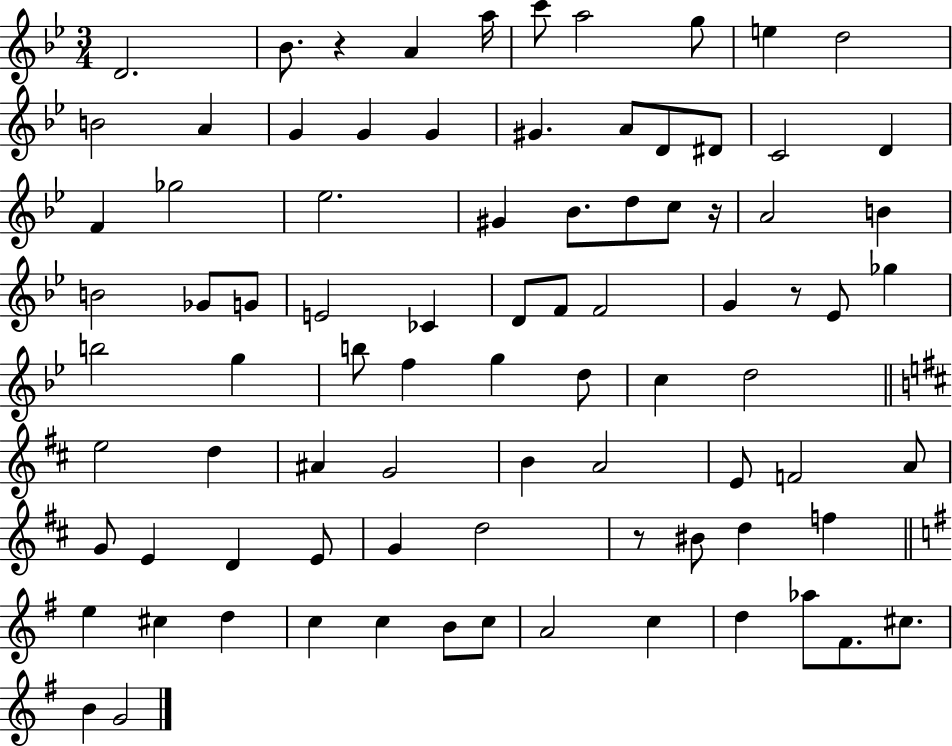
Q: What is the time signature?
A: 3/4